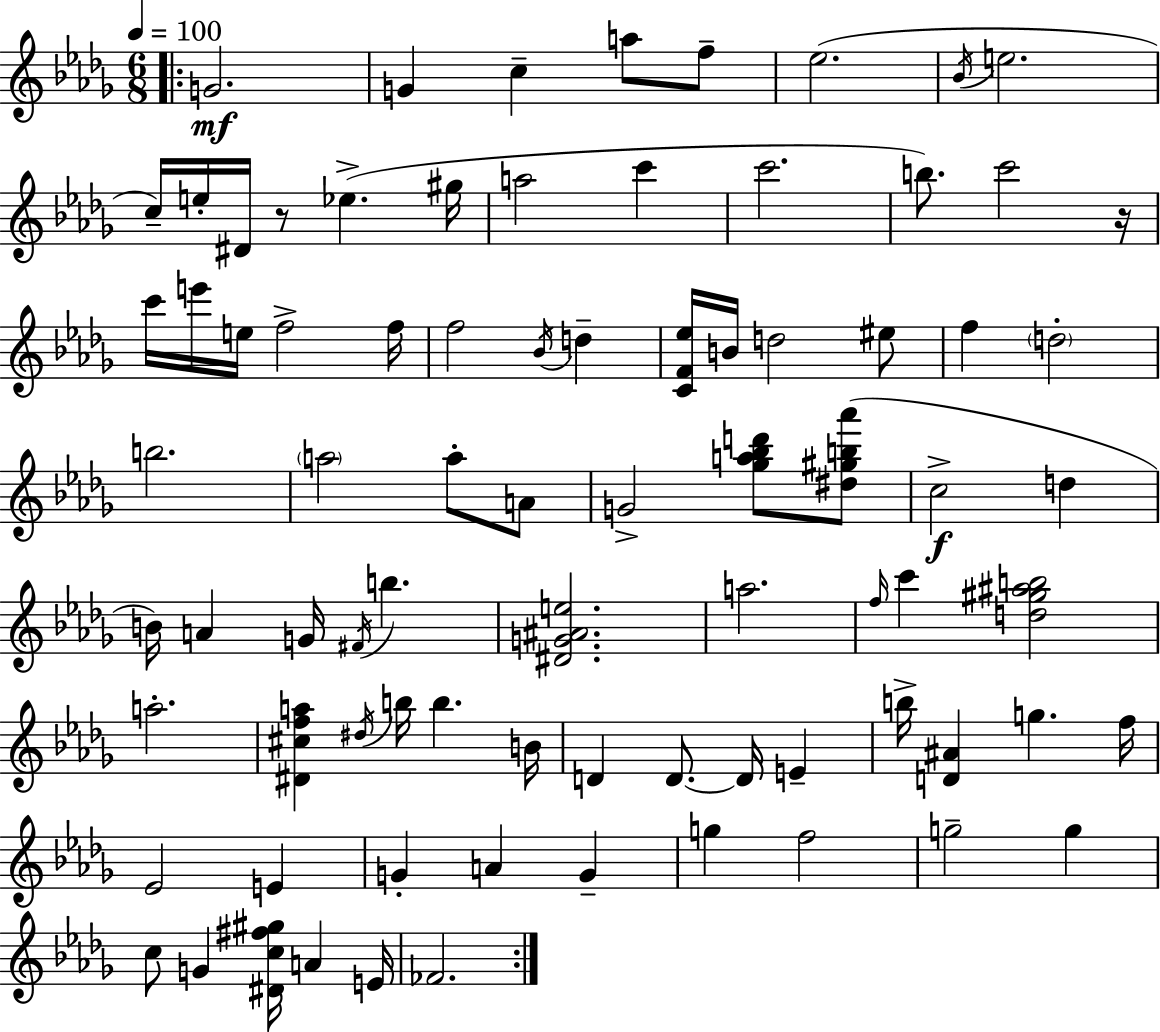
G4/h. G4/q C5/q A5/e F5/e Eb5/h. {Bb4/s} E5/h. C5/s E5/s D#4/s R/e Eb5/q. G#5/s A5/h C6/q C6/h. B5/e. C6/h R/s C6/s E6/s E5/s F5/h F5/s F5/h {Bb4/s} D5/q [C4,F4,Eb5]/s B4/s D5/h E#5/e F5/q D5/h B5/h. A5/h A5/e A4/e G4/h [Gb5,A5,Bb5,D6]/e [D#5,G#5,B5,Ab6]/e C5/h D5/q B4/s A4/q G4/s {F#4/s} B5/q. [D#4,G4,A#4,E5]/h. A5/h. {F5/s} C6/q [D5,G#5,A#5,B5]/h A5/h. [D#4,C#5,F5,A5]/q {D#5/s} B5/s B5/q. B4/s D4/q D4/e. D4/s E4/q B5/s [D4,A#4]/q G5/q. F5/s Eb4/h E4/q G4/q A4/q G4/q G5/q F5/h G5/h G5/q C5/e G4/q [D#4,C5,F#5,G#5]/s A4/q E4/s Fb4/h.